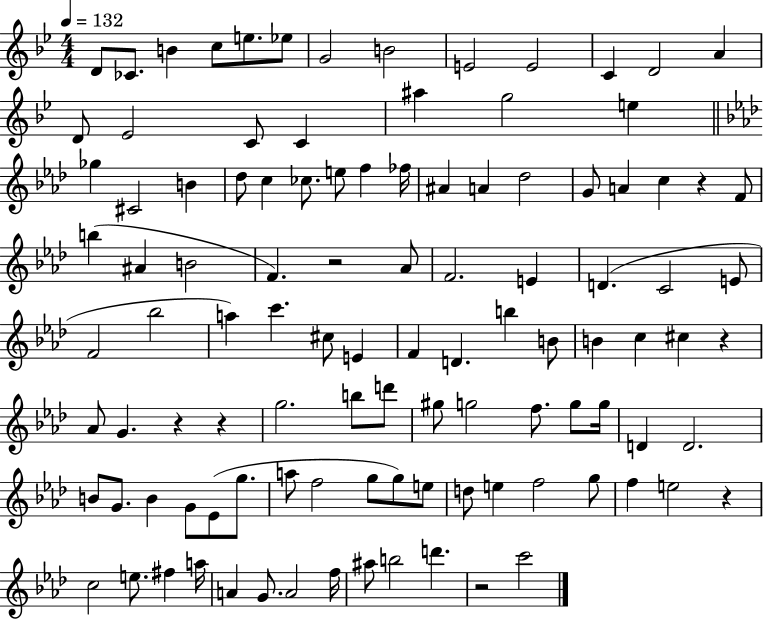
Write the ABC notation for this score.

X:1
T:
M:4/4
L:1/8
Q:1/4=132
K:Bb
D _C3/2 =B2 =c =e3/2 _e | G4 =B4 | =E4 =E4 | C2 D4 A2 |
D E4 C C2 | ^a2 g4 =e2 ||
K:Fm
_g2 ^C4 =B2 | d c2 _c3/2 =e f2 _f/2 | ^A2 =A2 d4 | G =A2 c2 z2 F |
(=b2 ^A2 =B4 | F3) z4 A | F6 =E2 | (=D3 C4 =E |
F4 b4 | =a2) c'3 ^c =E2 | F2 =D3 =b2 =B | =B2 c2 ^c2 z2 |
A G3 z2 z2 | g6 =b =d' | ^g =g4 f3/2 =g =g/2 | =D2 =D6 |
=B G3/2 =B2 G (E g3/2 | =a f4 g g) =e | =d =e2 f4 g | f2 =e4 z2 |
c4 =e3/2 ^f2 =a/2 | =A2 G3/2 =A4 f/2 | ^a =b4 =d'3 | z4 c'4 |]